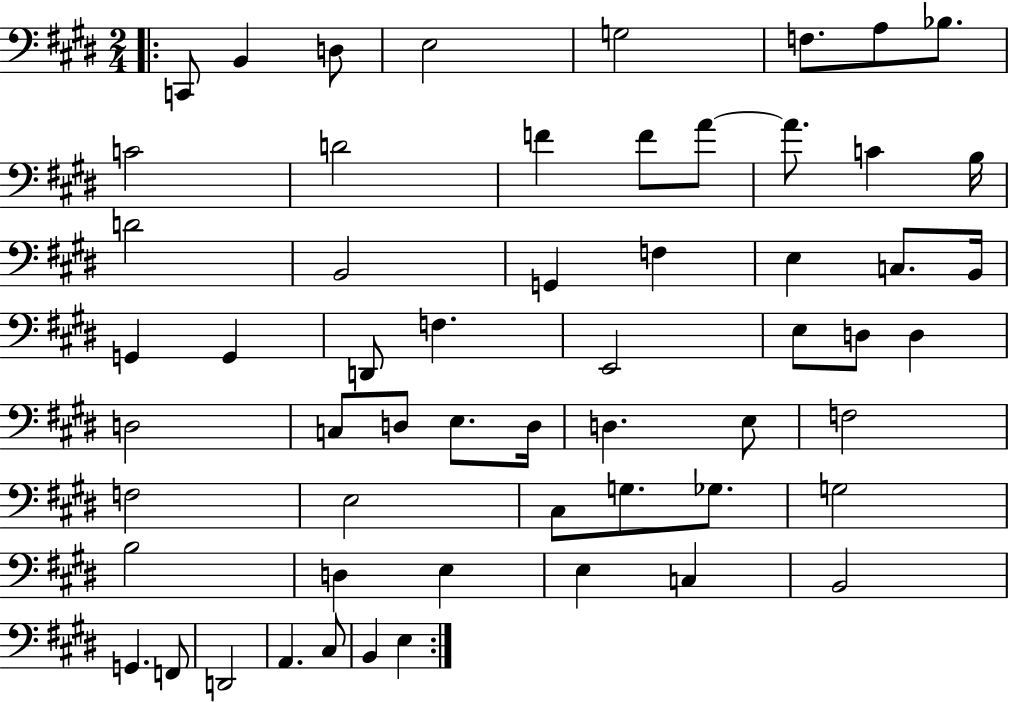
{
  \clef bass
  \numericTimeSignature
  \time 2/4
  \key e \major
  \repeat volta 2 { \bar ".|:" c,8 b,4 d8 | e2 | g2 | f8. a8 bes8. | \break c'2 | d'2 | f'4 f'8 a'8~ | a'8. c'4 b16 | \break d'2 | b,2 | g,4 f4 | e4 c8. b,16 | \break g,4 g,4 | d,8 f4. | e,2 | e8 d8 d4 | \break d2 | c8 d8 e8. d16 | d4. e8 | f2 | \break f2 | e2 | cis8 g8. ges8. | g2 | \break b2 | d4 e4 | e4 c4 | b,2 | \break g,4. f,8 | d,2 | a,4. cis8 | b,4 e4 | \break }
}